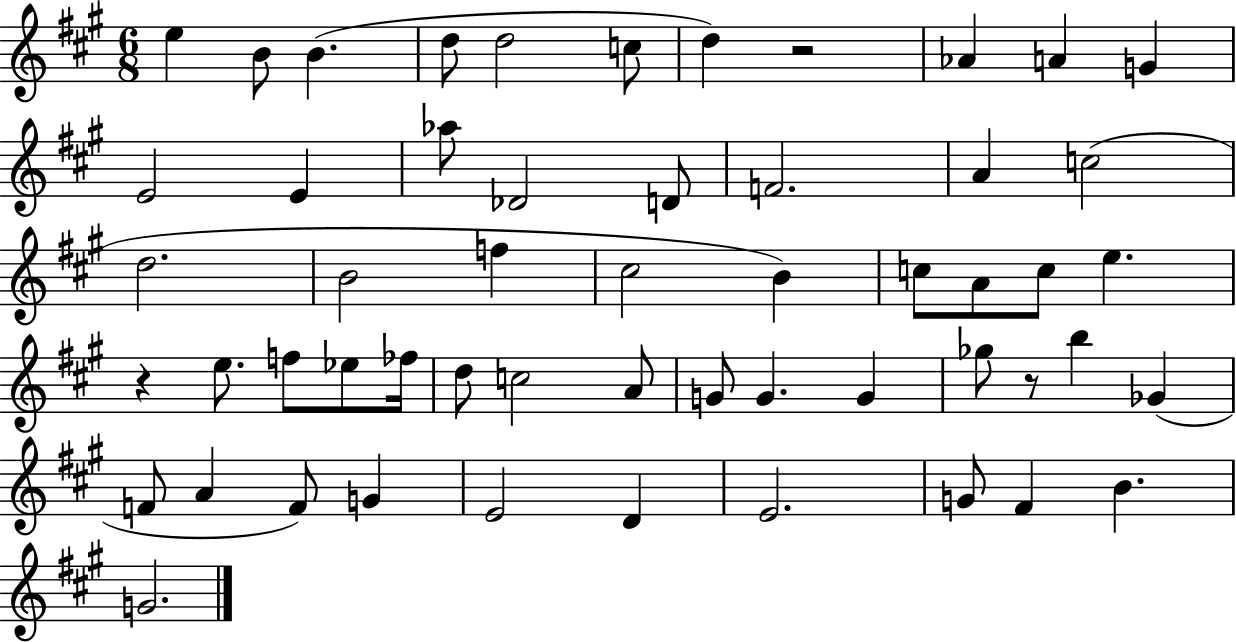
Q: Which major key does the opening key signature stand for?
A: A major